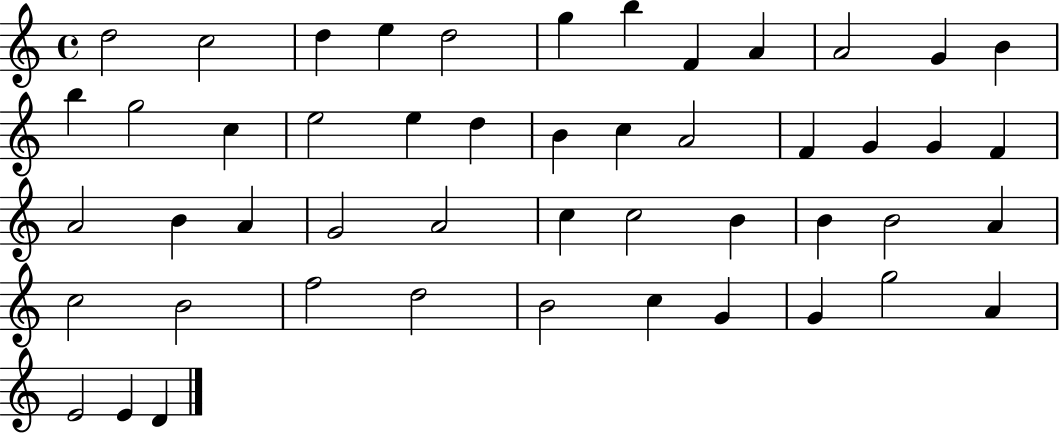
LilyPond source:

{
  \clef treble
  \time 4/4
  \defaultTimeSignature
  \key c \major
  d''2 c''2 | d''4 e''4 d''2 | g''4 b''4 f'4 a'4 | a'2 g'4 b'4 | \break b''4 g''2 c''4 | e''2 e''4 d''4 | b'4 c''4 a'2 | f'4 g'4 g'4 f'4 | \break a'2 b'4 a'4 | g'2 a'2 | c''4 c''2 b'4 | b'4 b'2 a'4 | \break c''2 b'2 | f''2 d''2 | b'2 c''4 g'4 | g'4 g''2 a'4 | \break e'2 e'4 d'4 | \bar "|."
}